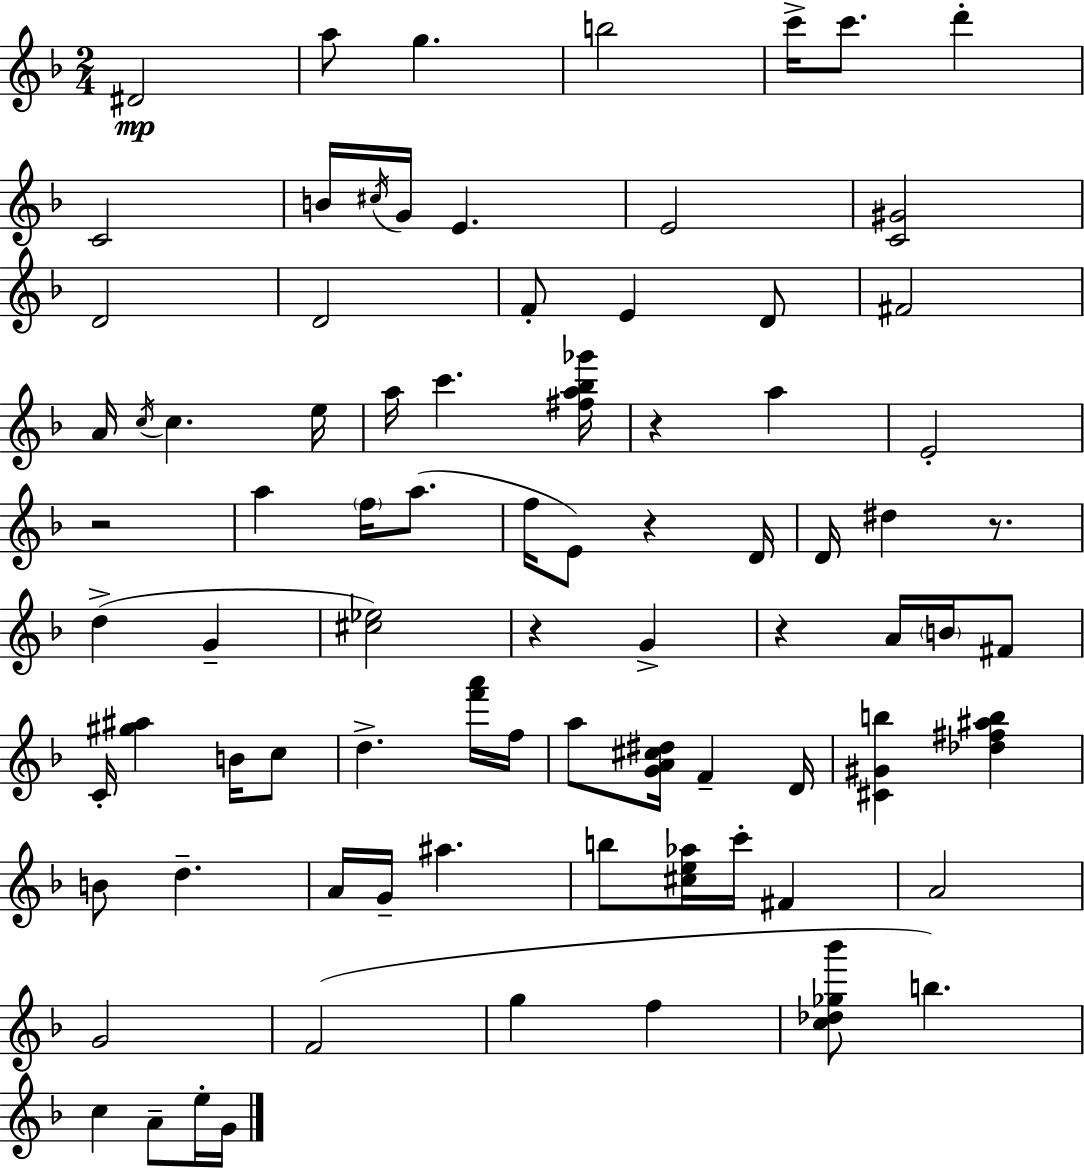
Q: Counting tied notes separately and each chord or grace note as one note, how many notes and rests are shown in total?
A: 83